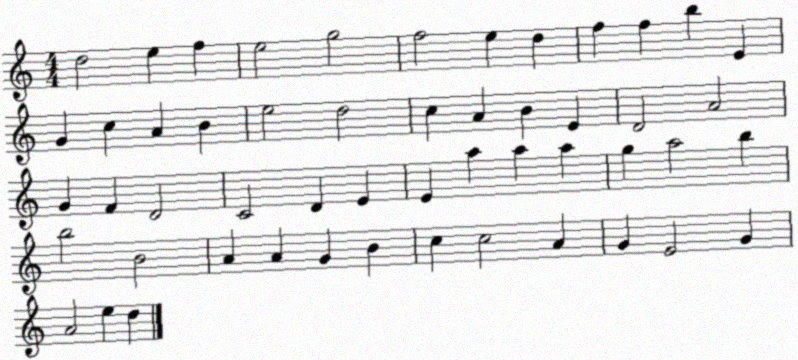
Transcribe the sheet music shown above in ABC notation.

X:1
T:
M:4/4
L:1/8
K:C
d4 e2 f2 | e4 g4 | f4 e2 d2 | f2 f2 b2 E2 |
G2 c2 A2 B2 | e4 d4 | c2 A2 B2 E2 | D4 A4 |
G2 F2 D4 | C4 D2 E2 | E2 a2 a2 a2 | g2 a4 b2 |
b4 B4 | A2 A2 G2 B2 | c2 c4 A2 | G2 E4 G2 |
A4 e2 d2 |]